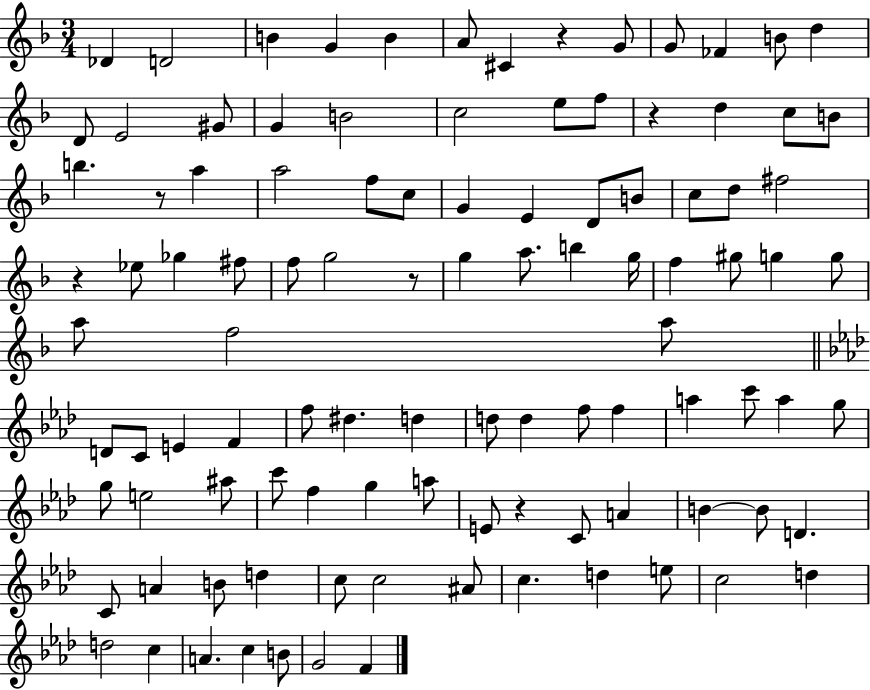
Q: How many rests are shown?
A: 6